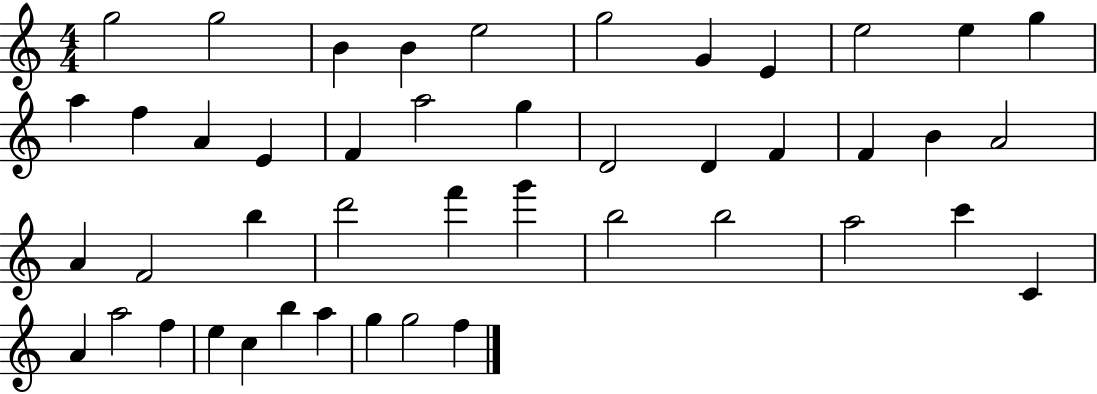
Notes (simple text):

G5/h G5/h B4/q B4/q E5/h G5/h G4/q E4/q E5/h E5/q G5/q A5/q F5/q A4/q E4/q F4/q A5/h G5/q D4/h D4/q F4/q F4/q B4/q A4/h A4/q F4/h B5/q D6/h F6/q G6/q B5/h B5/h A5/h C6/q C4/q A4/q A5/h F5/q E5/q C5/q B5/q A5/q G5/q G5/h F5/q